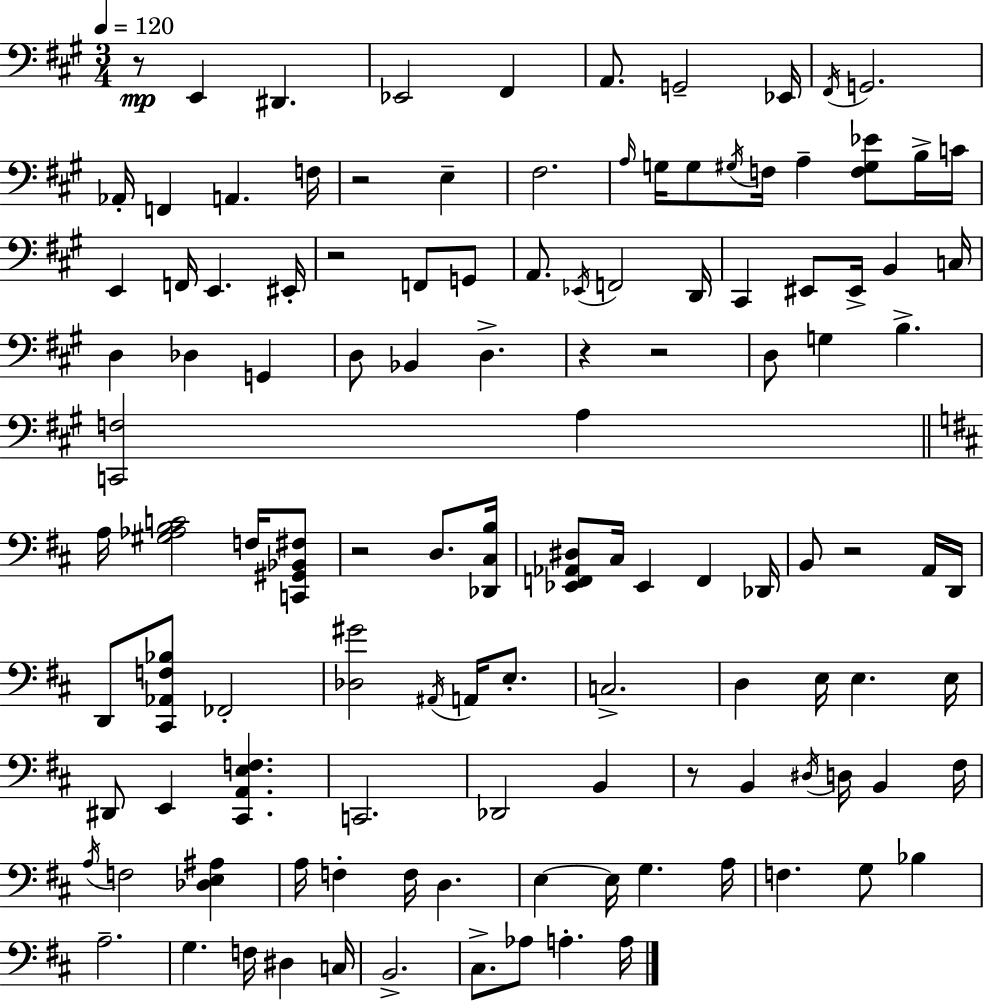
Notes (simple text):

R/e E2/q D#2/q. Eb2/h F#2/q A2/e. G2/h Eb2/s {F#2/s} G2/h. Ab2/s F2/q A2/q. F3/s R/h E3/q F#3/h. {A3/s} G3/s G3/e {G#3/s} F3/s A3/q [F3,G#3,Eb4]/e B3/s C4/s E2/q F2/s E2/q. E#2/s R/h F2/e G2/e A2/e. {Eb2/s} F2/h D2/s C#2/q E#2/e E#2/s B2/q C3/s D3/q Db3/q G2/q D3/e Bb2/q D3/q. R/q R/h D3/e G3/q B3/q. [C2,F3]/h A3/q A3/s [G#3,Ab3,B3,C4]/h F3/s [C2,G#2,Bb2,F#3]/e R/h D3/e. [Db2,C#3,B3]/s [Eb2,F2,Ab2,D#3]/e C#3/s Eb2/q F2/q Db2/s B2/e R/h A2/s D2/s D2/e [C#2,Ab2,F3,Bb3]/e Fb2/h [Db3,G#4]/h {A#2/s} A2/s E3/e. C3/h. D3/q E3/s E3/q. E3/s D#2/e E2/q [C#2,A2,E3,F3]/q. C2/h. Db2/h B2/q R/e B2/q {D#3/s} D3/s B2/q F#3/s {A3/s} F3/h [Db3,E3,A#3]/q A3/s F3/q F3/s D3/q. E3/q E3/s G3/q. A3/s F3/q. G3/e Bb3/q A3/h. G3/q. F3/s D#3/q C3/s B2/h. C#3/e. Ab3/e A3/q. A3/s